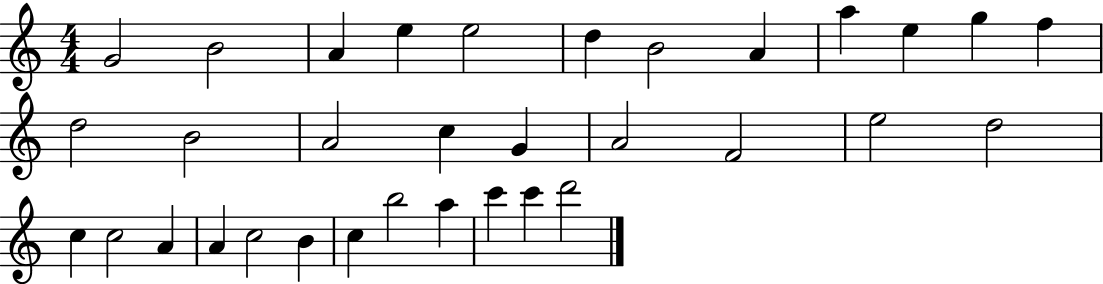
{
  \clef treble
  \numericTimeSignature
  \time 4/4
  \key c \major
  g'2 b'2 | a'4 e''4 e''2 | d''4 b'2 a'4 | a''4 e''4 g''4 f''4 | \break d''2 b'2 | a'2 c''4 g'4 | a'2 f'2 | e''2 d''2 | \break c''4 c''2 a'4 | a'4 c''2 b'4 | c''4 b''2 a''4 | c'''4 c'''4 d'''2 | \break \bar "|."
}